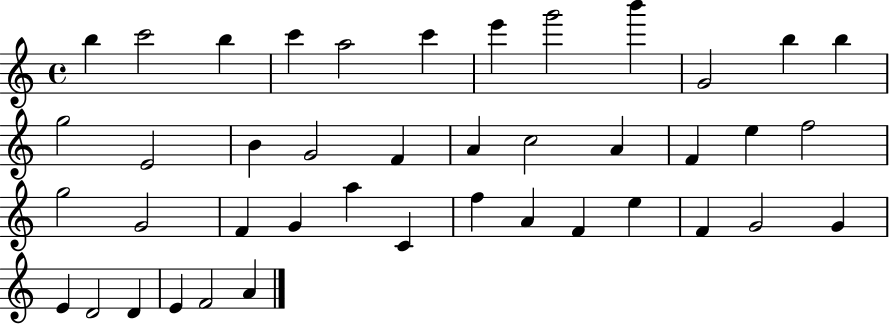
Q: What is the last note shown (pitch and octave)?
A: A4